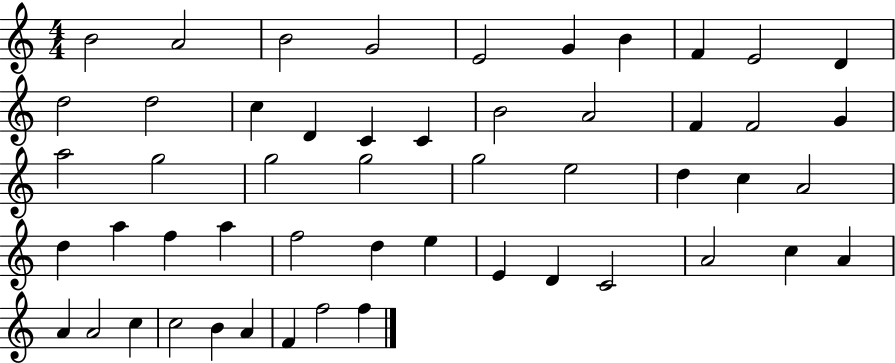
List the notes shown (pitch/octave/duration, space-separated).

B4/h A4/h B4/h G4/h E4/h G4/q B4/q F4/q E4/h D4/q D5/h D5/h C5/q D4/q C4/q C4/q B4/h A4/h F4/q F4/h G4/q A5/h G5/h G5/h G5/h G5/h E5/h D5/q C5/q A4/h D5/q A5/q F5/q A5/q F5/h D5/q E5/q E4/q D4/q C4/h A4/h C5/q A4/q A4/q A4/h C5/q C5/h B4/q A4/q F4/q F5/h F5/q